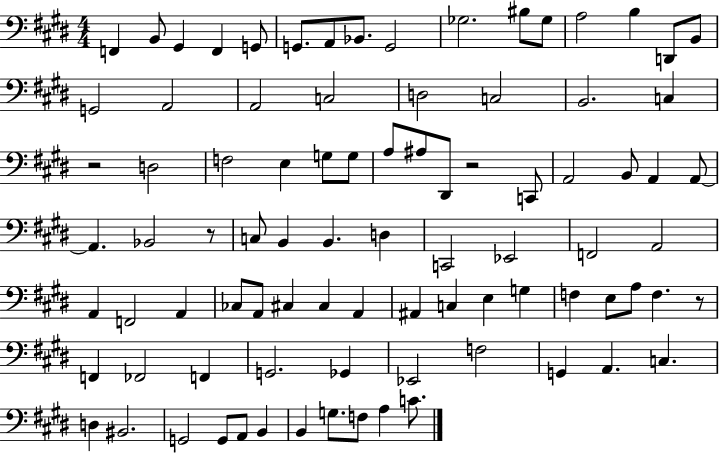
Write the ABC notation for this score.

X:1
T:
M:4/4
L:1/8
K:E clef=bass
=F,,2 B,, G,,2 =F,,2 =G,, | =G,,3/2 A,, _B,,3/2 =G,,4 | _G,6 ^B, _G, | A,4 B,2 =D,, B,, |
=G,,4 A,,4 | A,,4 =C,4 | =D,4 =C,4 | B,,6 =C,2 |
z4 =D,4 | =F,4 E,2 =G, =G, | A, ^A, D,, z4 =C,, | A,,4 B,, A,,2 A,,- |
A,,3 _B,,4 z | =C, B,,2 B,,3 =D,2 | =C,,4 _E,,4 | =F,,4 A,,4 |
A,,2 =F,,4 A,,2 | _C, A,, ^C,2 ^C,2 A,,2 | ^A,,2 =C,2 E,2 =G,2 | =F,2 E, A, =F,3 z |
=F,,2 _F,,4 =F,,2 | =G,,6 _G,,2 | _E,,4 =F,4 | =G,,2 A,,3 =C,3 |
=D,2 ^B,,6 | =G,,4 =G,, A,, B,,2 | B,,2 =G,3/2 =F, A,2 =C3/2 |]